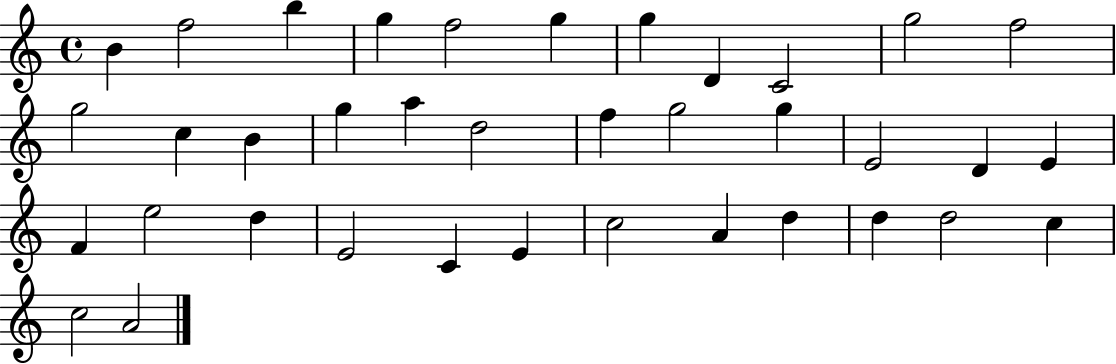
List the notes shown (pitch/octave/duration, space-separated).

B4/q F5/h B5/q G5/q F5/h G5/q G5/q D4/q C4/h G5/h F5/h G5/h C5/q B4/q G5/q A5/q D5/h F5/q G5/h G5/q E4/h D4/q E4/q F4/q E5/h D5/q E4/h C4/q E4/q C5/h A4/q D5/q D5/q D5/h C5/q C5/h A4/h